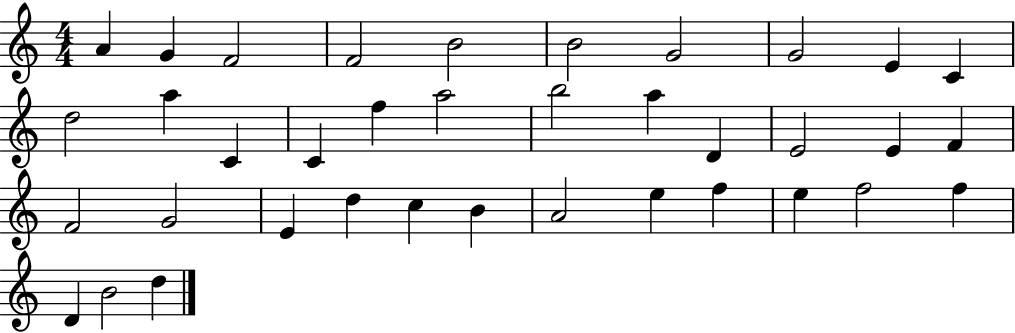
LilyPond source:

{
  \clef treble
  \numericTimeSignature
  \time 4/4
  \key c \major
  a'4 g'4 f'2 | f'2 b'2 | b'2 g'2 | g'2 e'4 c'4 | \break d''2 a''4 c'4 | c'4 f''4 a''2 | b''2 a''4 d'4 | e'2 e'4 f'4 | \break f'2 g'2 | e'4 d''4 c''4 b'4 | a'2 e''4 f''4 | e''4 f''2 f''4 | \break d'4 b'2 d''4 | \bar "|."
}